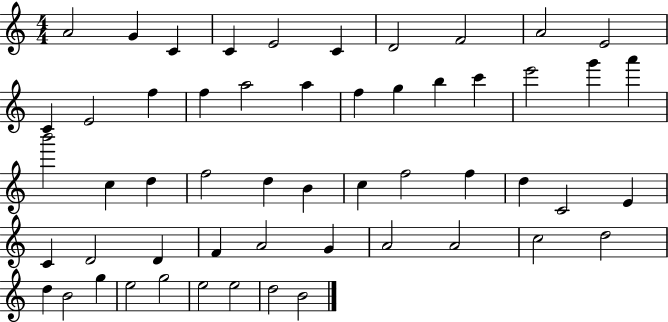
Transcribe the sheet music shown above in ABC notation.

X:1
T:
M:4/4
L:1/8
K:C
A4 G2 C2 | C2 E4 C2 | D4 F4 | A4 E4 |
C2 E4 f2 | f2 a4 a2 | f2 g2 b2 c'2 | e'4 g'2 a'2 |
b'4 c2 d2 | f4 d2 B2 | c2 f4 f2 | d2 C4 E2 |
C2 D4 D2 | F2 A4 G2 | A4 A4 | c4 d4 |
d2 B4 g2 | e4 g4 | e4 e4 | d4 B4 |]